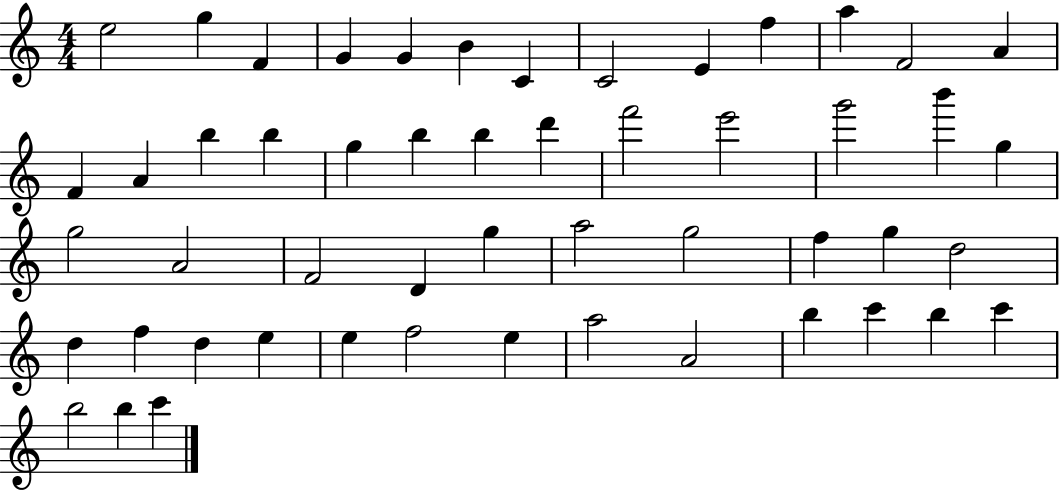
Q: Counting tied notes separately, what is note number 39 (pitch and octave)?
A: D5